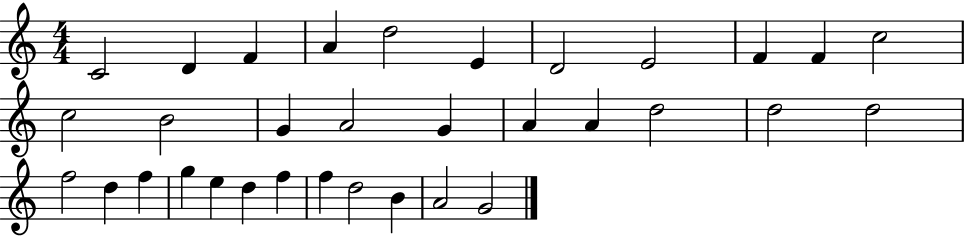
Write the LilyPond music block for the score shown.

{
  \clef treble
  \numericTimeSignature
  \time 4/4
  \key c \major
  c'2 d'4 f'4 | a'4 d''2 e'4 | d'2 e'2 | f'4 f'4 c''2 | \break c''2 b'2 | g'4 a'2 g'4 | a'4 a'4 d''2 | d''2 d''2 | \break f''2 d''4 f''4 | g''4 e''4 d''4 f''4 | f''4 d''2 b'4 | a'2 g'2 | \break \bar "|."
}